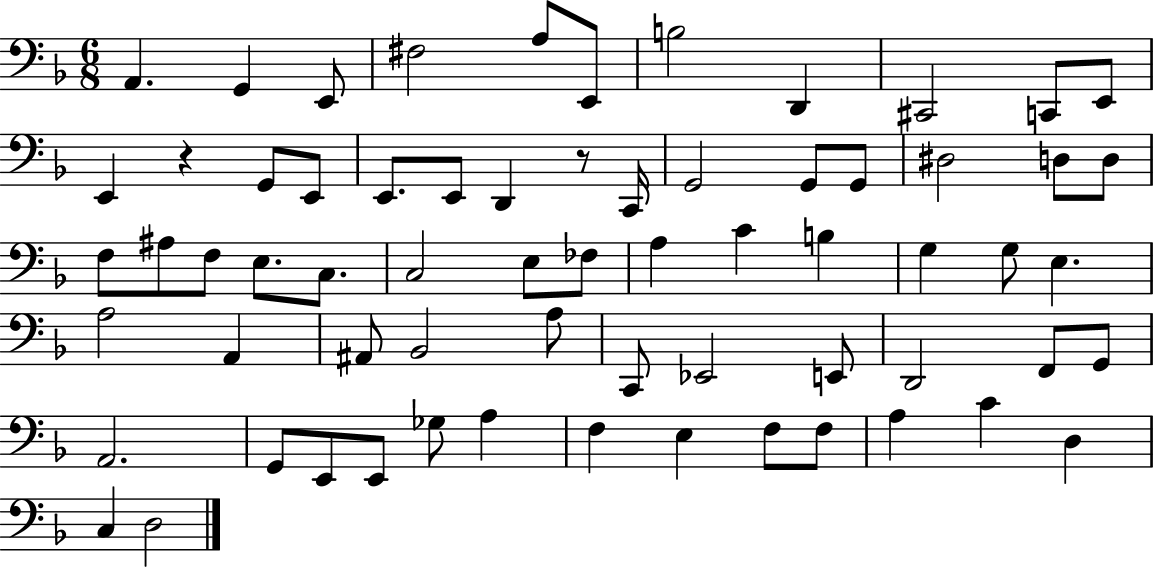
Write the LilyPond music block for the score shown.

{
  \clef bass
  \numericTimeSignature
  \time 6/8
  \key f \major
  a,4. g,4 e,8 | fis2 a8 e,8 | b2 d,4 | cis,2 c,8 e,8 | \break e,4 r4 g,8 e,8 | e,8. e,8 d,4 r8 c,16 | g,2 g,8 g,8 | dis2 d8 d8 | \break f8 ais8 f8 e8. c8. | c2 e8 fes8 | a4 c'4 b4 | g4 g8 e4. | \break a2 a,4 | ais,8 bes,2 a8 | c,8 ees,2 e,8 | d,2 f,8 g,8 | \break a,2. | g,8 e,8 e,8 ges8 a4 | f4 e4 f8 f8 | a4 c'4 d4 | \break c4 d2 | \bar "|."
}